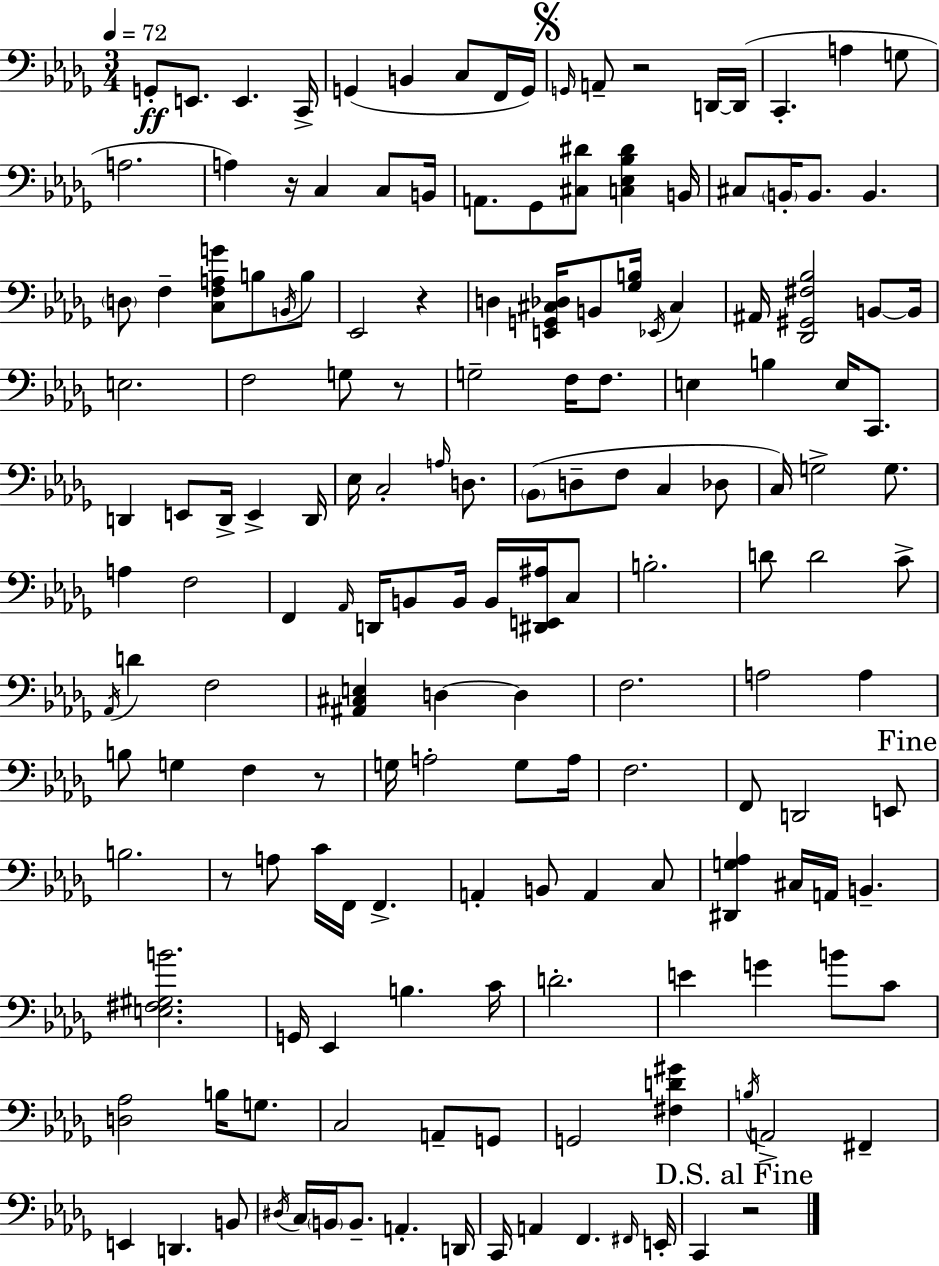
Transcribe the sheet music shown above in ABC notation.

X:1
T:
M:3/4
L:1/8
Q:1/4=72
K:Bbm clef=bass
!ff!.=G,, =E,,3/2 =E,,3 !accent!C,,/2 | (=G,,2 =B,,2 C, F,,/2 =G,,/2) !segno!| {=G,,/2} !tenuto!=A,, z4 =D,,/2- (=D,,/2 | .C,,3 =A,2 =G, |
=A,6 | =A,2) z/2 C,2 C, =B,,/2 | =A,,3/2 G,, [^C,^D] [=C,E,B,^D]2 =B,,/2 | ^C, .=B,,/2 =B,,3/2 =B,,3 |
=D, !tenuto!F,2 [C,F,=A,=G] =B, {/=B,,/2} =B, | E,,4 z2 | =D,2 [=E,,=G,,^C,_D,]/2 =B,, [_G,=B,]/2 {/_E,,/2} ^C,2 | ^A,,/2 [D,,^G,,^F,B,]4 =B,,- =B,,/2 |
=E,6 | F,4 =G, z | !tenuto!=G,4 F,/2 F,3/2 | =E,2 =B,2 =E,/2 C,,3/2 |
=D,,2 =E,, !accent!=D,,/2 !accent!=E,,2 =D,,/2 | E,/2 .C,4 {=A,/2} =D,3/2 | (B,, !tenuto!=D, F, C,2 _D, | C,/2) !accent!=G,4 =G,3/2 |
=A,2 F,4 | F,,2 {A,,/2} =D,,/2 =B,, =B,,/2 =B,,/2 [^D,,=E,,^A,]/2 C, | .=B,6 | =D =D4 !accent!C |
{/A,,/2} =D2 F,4 | [^A,,^C,=E,]2 =D,2- =D,2 | F,6 | =A,4 =A,2 |
=B, =G,2 F,2 z | =G,/2 .=A,4 =G, =A,/2 | F,6 | F,, =D,,4 =E,, "^Fine"|
=B,6 | z =A, C/2 F,,/2 !accent!F,,3 | .=A,,2 =B,, =A,,2 C, | [^D,,=G,A,]2 ^C,/2 =A,,/2 !tenuto!=B,,3 |
[=E,^F,^G,=B]6 | =G,,/2 E,,2 =B,3 C/2 | .=D6 | =E2 =G2 =B C |
[=D,A,]4 =B,/2 =G,3/2 | C,4 !tenuto!=A,, =G,, | =G,,4 [^F,=D^G]2 | {/=B,/2} !accent!=A,,4 !tenuto!^F,,2 |
=E,,2 =D,,3 =B,, | {/^D,/2} C,/2 =B,,/2 !tenuto!=B,,3/2 .=A,,3 =D,,/2 | C,,/2 =A,,2 F,,3 {^F,,/2} .=E,,/2 | C,,2 z4 "^D.S. al Fine"|]